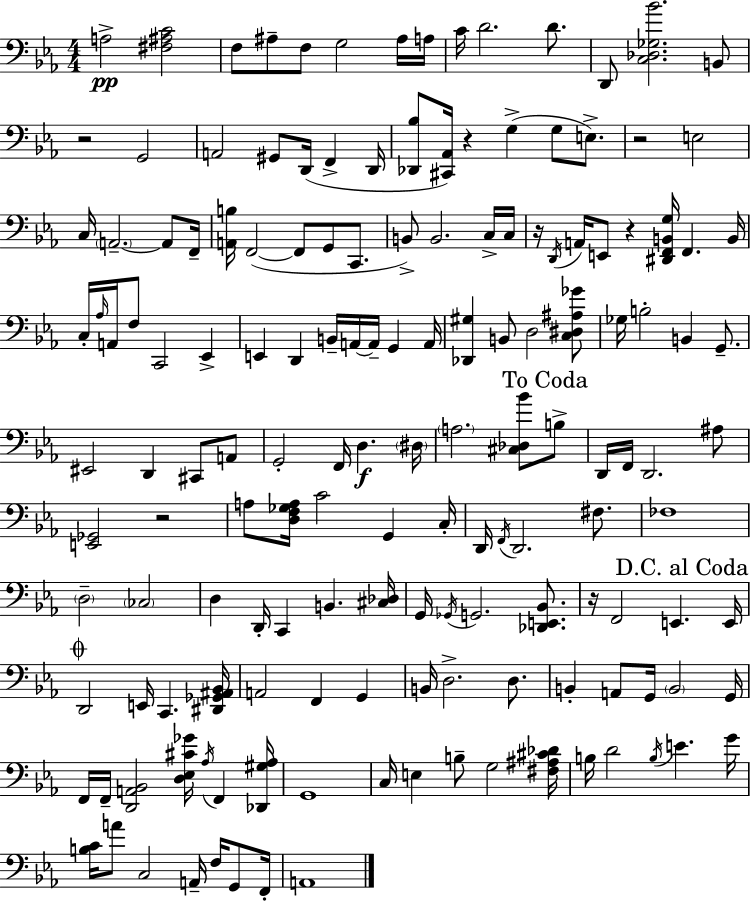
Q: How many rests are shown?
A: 7